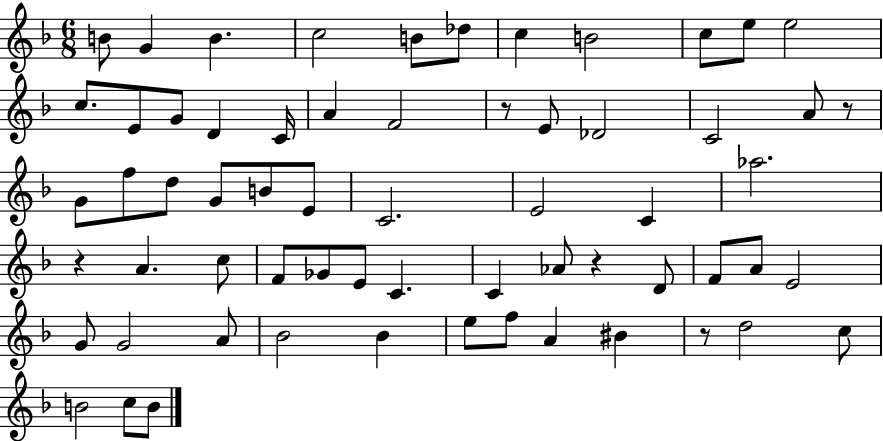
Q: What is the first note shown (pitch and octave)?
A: B4